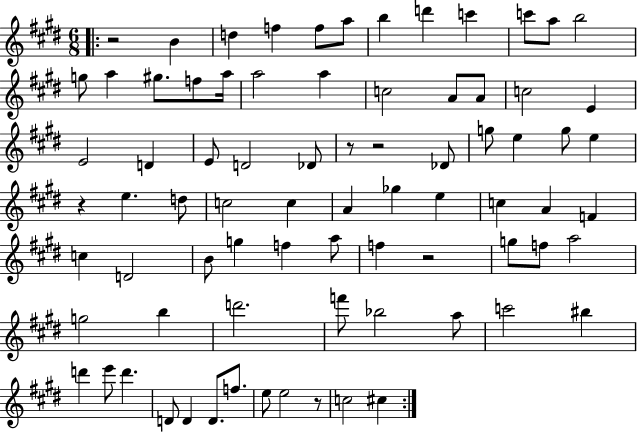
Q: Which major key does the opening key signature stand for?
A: E major